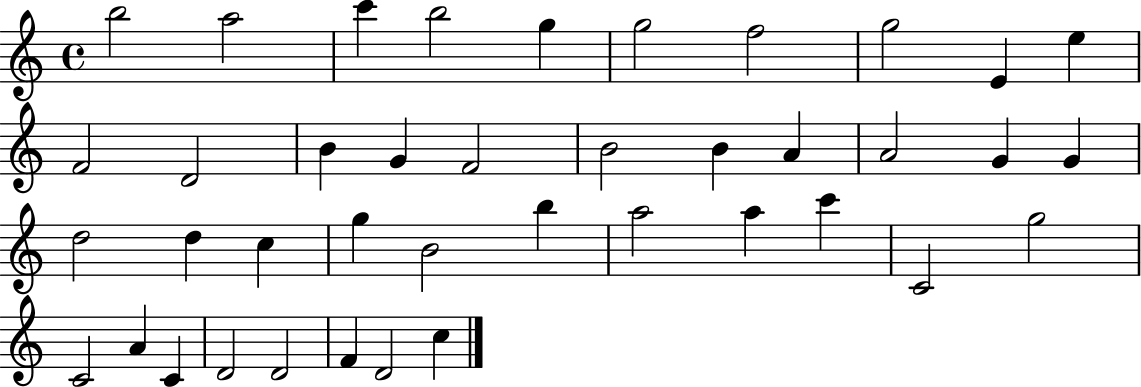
X:1
T:
M:C
L:1/8
K:C
b4 a4 | c'2 b4 g2 | g4 f4 | g4 E2 e2 |
F4 D4 | B2 G2 F4 | B4 B2 A2 | A4 G2 G2 |
d4 d2 c2 | g2 B4 b2 | a4 a2 c'2 | C4 g4 |
C4 A2 C2 | D4 D4 | F2 D4 c2 |]